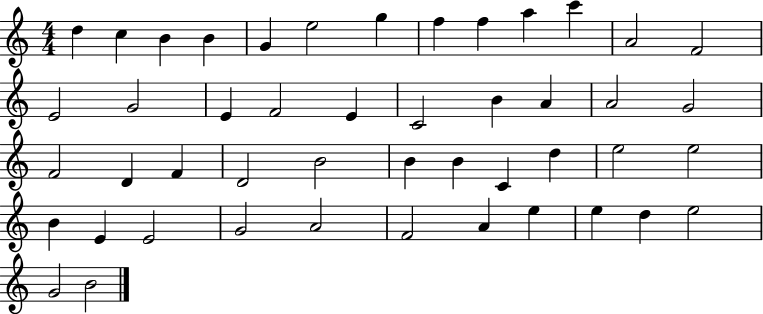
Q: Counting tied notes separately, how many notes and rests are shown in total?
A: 47